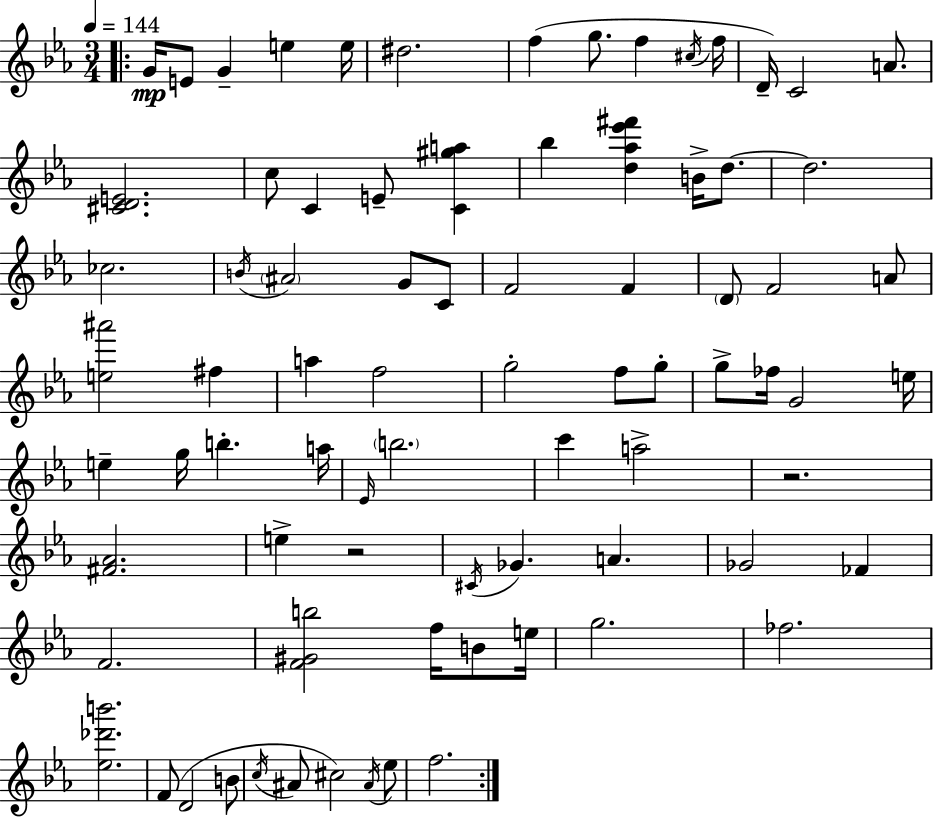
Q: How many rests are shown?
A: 2